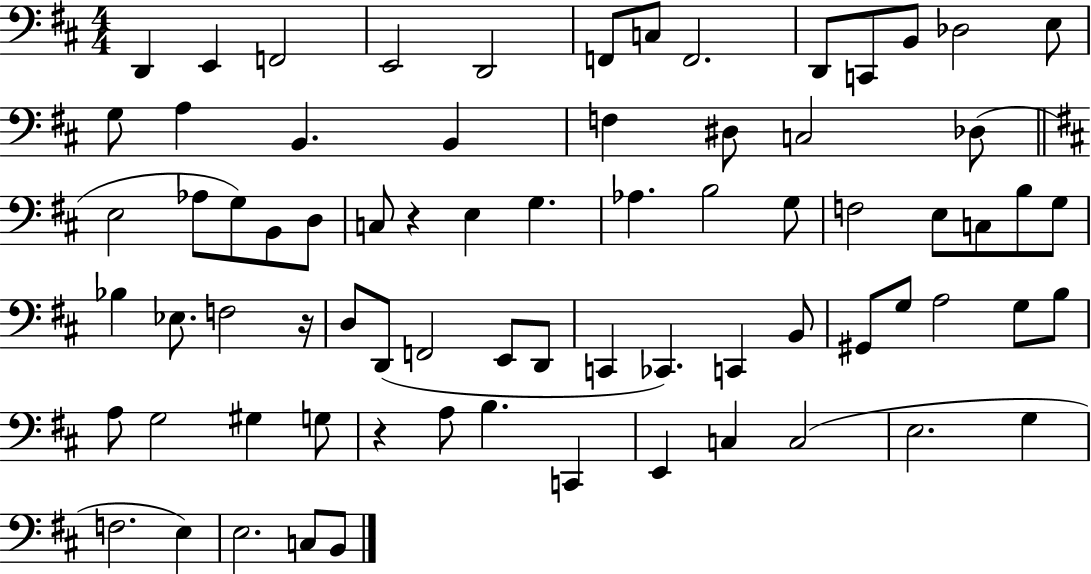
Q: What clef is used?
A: bass